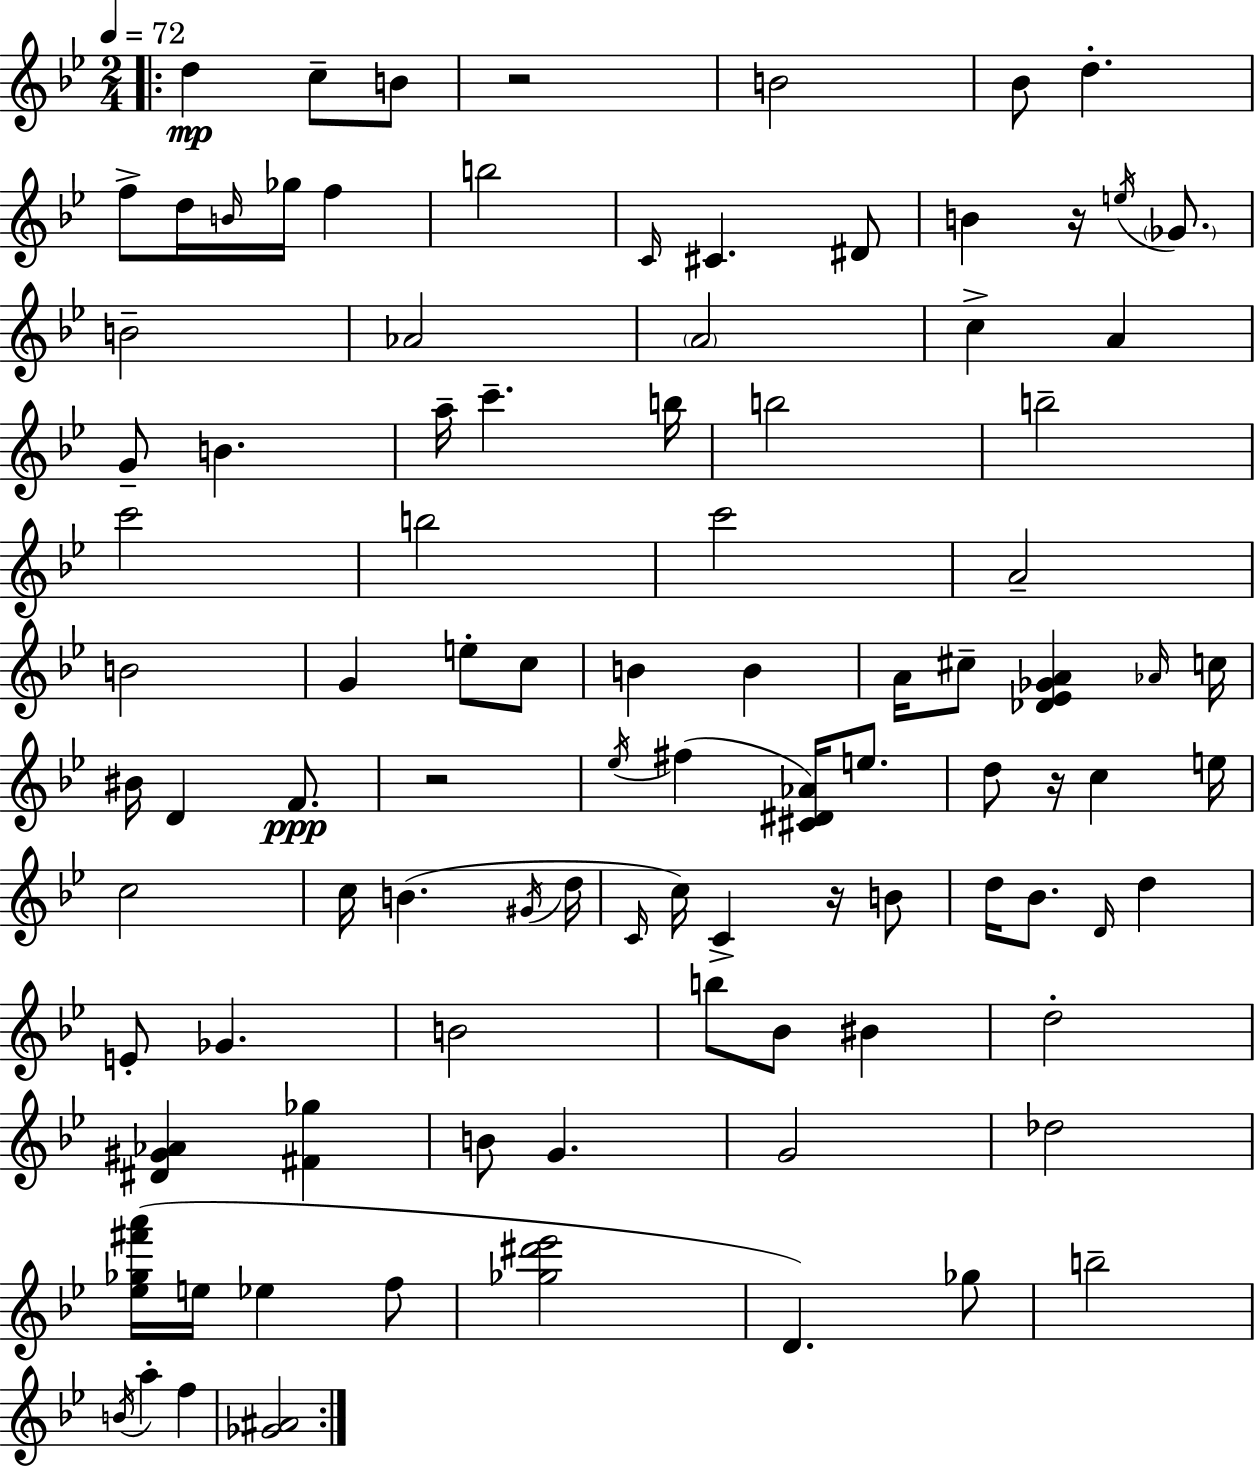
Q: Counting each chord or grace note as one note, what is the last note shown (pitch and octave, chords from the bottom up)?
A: [Gb4,A#4]